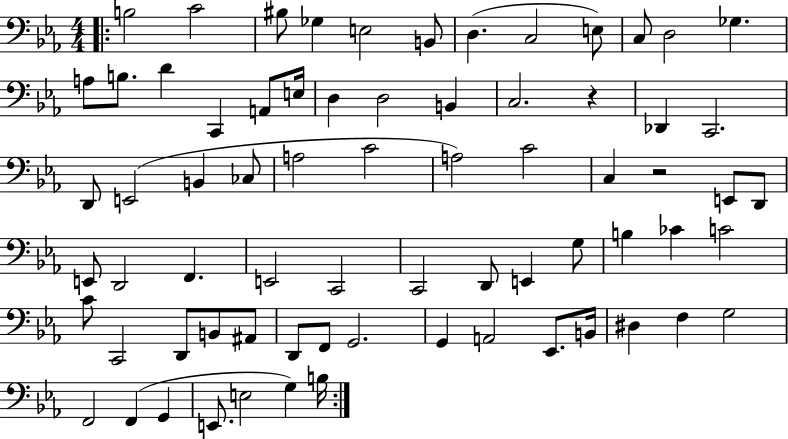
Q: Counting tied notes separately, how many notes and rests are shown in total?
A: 71